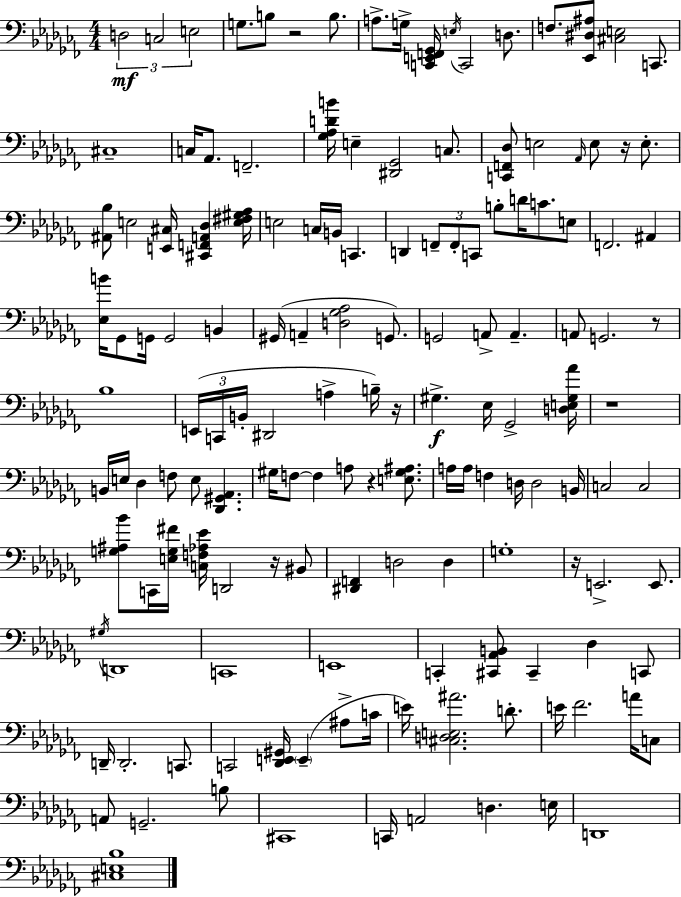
X:1
T:
M:4/4
L:1/8
K:Abm clef=bass
(3!mf!=D,4 =C,4 =E,4 | =G,3/2 =B, z4 =B,3/2 | !accent!=A,3/2 !accent!=G,/2 [=C,,=E,,=F,,_G,,]/2 {/=E,/2} =C,,4 =D,3/2 | =F,3/2 [E,,^D,^A,] [^C,=E,]4 =C,,3/2 |
!tenuto!^C,8 | =C,/2 A,,3/2 !tenuto!=F,,6 | [G,A,=D=B]/2 !tenuto!=E,2 [^D,,G,,]4 =C,3/2 | [=C,,=F,,D,] =E,4 {A,,/2} =E, z/2 .=E,3/2 |
[^A,,B,] =E,4 [=E,,^C,]/2 [^C,,=F,,=A,,D,]2 [=E,^F,^G,_A,]/2 | =E,4 =C,/2 =B,,/2 =C,,3 | =D,,2 (3!tenuto!=F,, .=F,, =C,, .=B, =D/2 =C3/2 =E, | =F,,6 ^A,,2 |
[E,=B]/2 G,, =G,,/2 =G,,4 =B,,2 | (^G,,/2 !tenuto!=A,,2 [=D,_G,_A,]4 =G,,3/2) | =G,,4 !accent!=A,, !tenuto!=A,,3 | =A,, =G,,6 z |
B,8 | (3(=E,,/2 =C,,/2 .=B,,/2 ^D,,4 !accent!=A,2 !tenuto!=B,/2) z/2 | !f!!accent!^G,3 E,/2 !accent!_G,,4 [=D,=E,^G,A]/2 | z8 |
=B,,/2 =E,/2 D,2 =F, =E, [D,,^G,,A,,]3 | ^G,/2 =F,- =F,2 =A, z2 [=E,^G,^A,]3/2 | =A,/2 =A,/2 =F,2 =D,/2 =D,4 =B,,/2 | =C,4 =C,4 |
[=G,^A,B] =C,,/2 [=E,=G,^F]/2 [=C,=F,_A,_E]/2 =D,,4 z/2 ^B,, | [^D,,=F,,]2 =D,4 =D,2 | .=G,8 | z/2 !accent!=E,,6 =E,,3/2 |
{/^G,/2} =D,,8 | =C,,8 | =E,,8 | .=C,,2 [^C,,A,,=B,,] !tenuto!^C,,2 D,2 =C,, |
!tenuto!=D,,/2 .=D,,6 =C,,3/2 | =C,,4 [D,,=E,,^G,,]/2 (!tenuto!=E,,2 !accent!^A, =C/2 | =E/2) [^C,=D,=E,^A]6 .=D3/2 | =E/2 F6 =A/2 =C, |
=A,, !tenuto!=G,,6 =B, | ^C,,8 | =C,,/2 =A,,4 =D,3 =E,/2 | =D,,8 |
[^C,=E,B,]8 |]